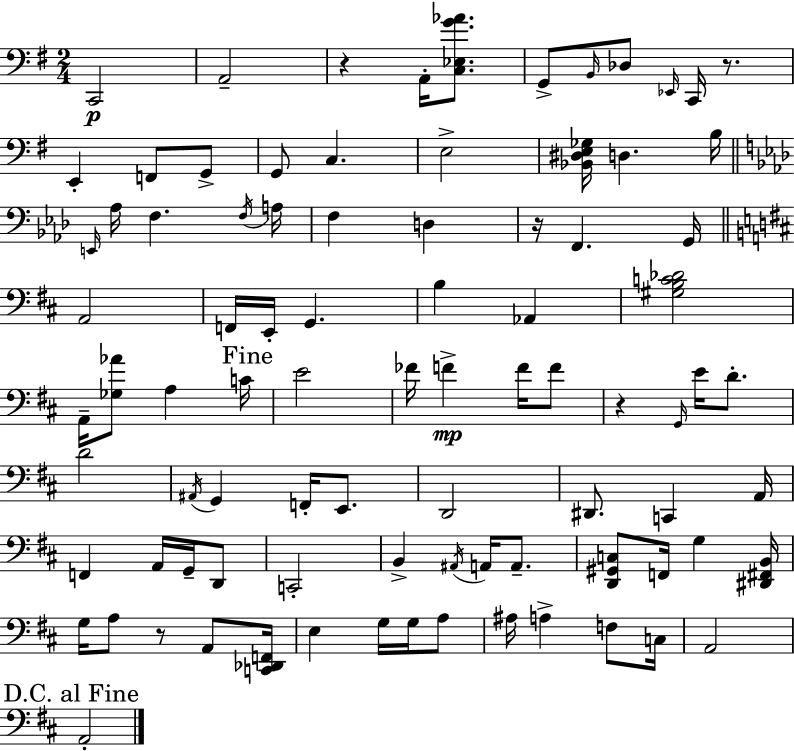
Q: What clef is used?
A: bass